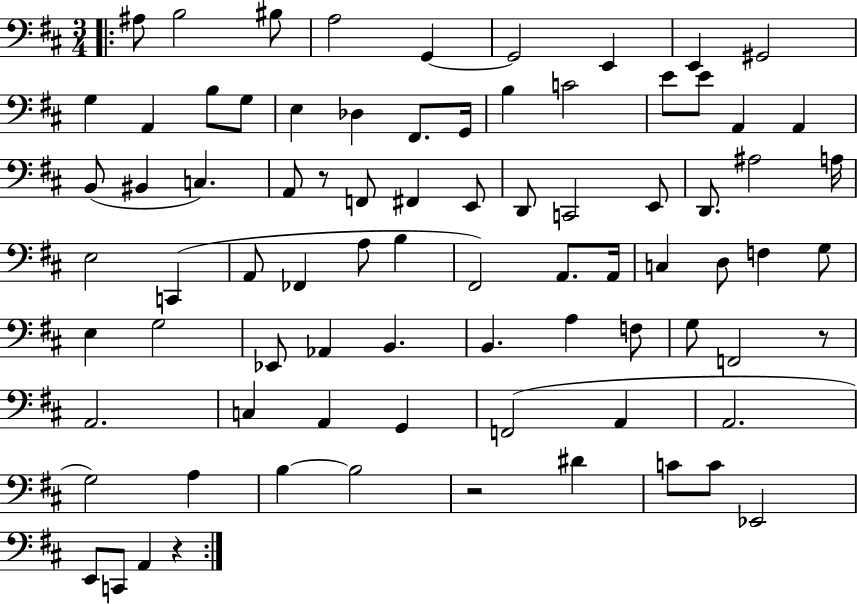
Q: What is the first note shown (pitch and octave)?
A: A#3